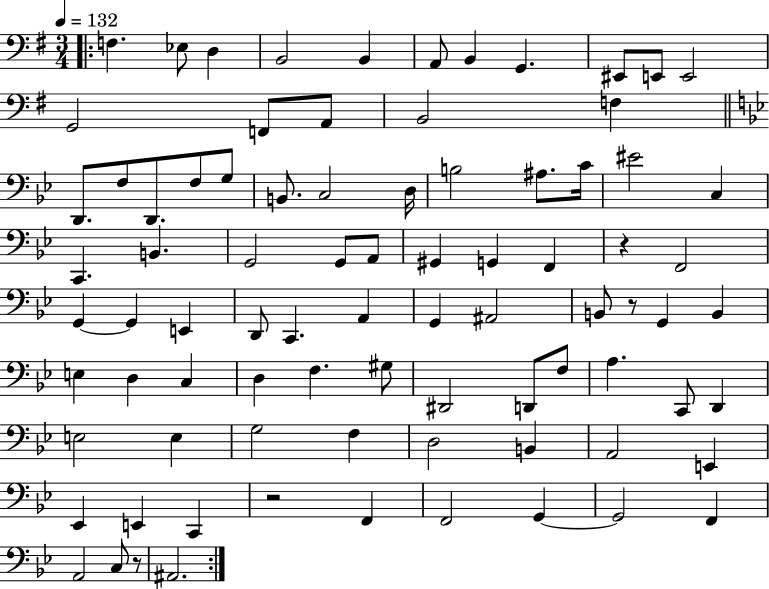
{
  \clef bass
  \numericTimeSignature
  \time 3/4
  \key g \major
  \tempo 4 = 132
  \repeat volta 2 { \bar ".|:" f4. ees8 d4 | b,2 b,4 | a,8 b,4 g,4. | eis,8 e,8 e,2 | \break g,2 f,8 a,8 | b,2 f4 | \bar "||" \break \key bes \major d,8. f8 d,8. f8 g8 | b,8. c2 d16 | b2 ais8. c'16 | eis'2 c4 | \break c,4. b,4. | g,2 g,8 a,8 | gis,4 g,4 f,4 | r4 f,2 | \break g,4~ g,4 e,4 | d,8 c,4. a,4 | g,4 ais,2 | b,8 r8 g,4 b,4 | \break e4 d4 c4 | d4 f4. gis8 | dis,2 d,8 f8 | a4. c,8 d,4 | \break e2 e4 | g2 f4 | d2 b,4 | a,2 e,4 | \break ees,4 e,4 c,4 | r2 f,4 | f,2 g,4~ | g,2 f,4 | \break a,2 c8 r8 | ais,2. | }
}